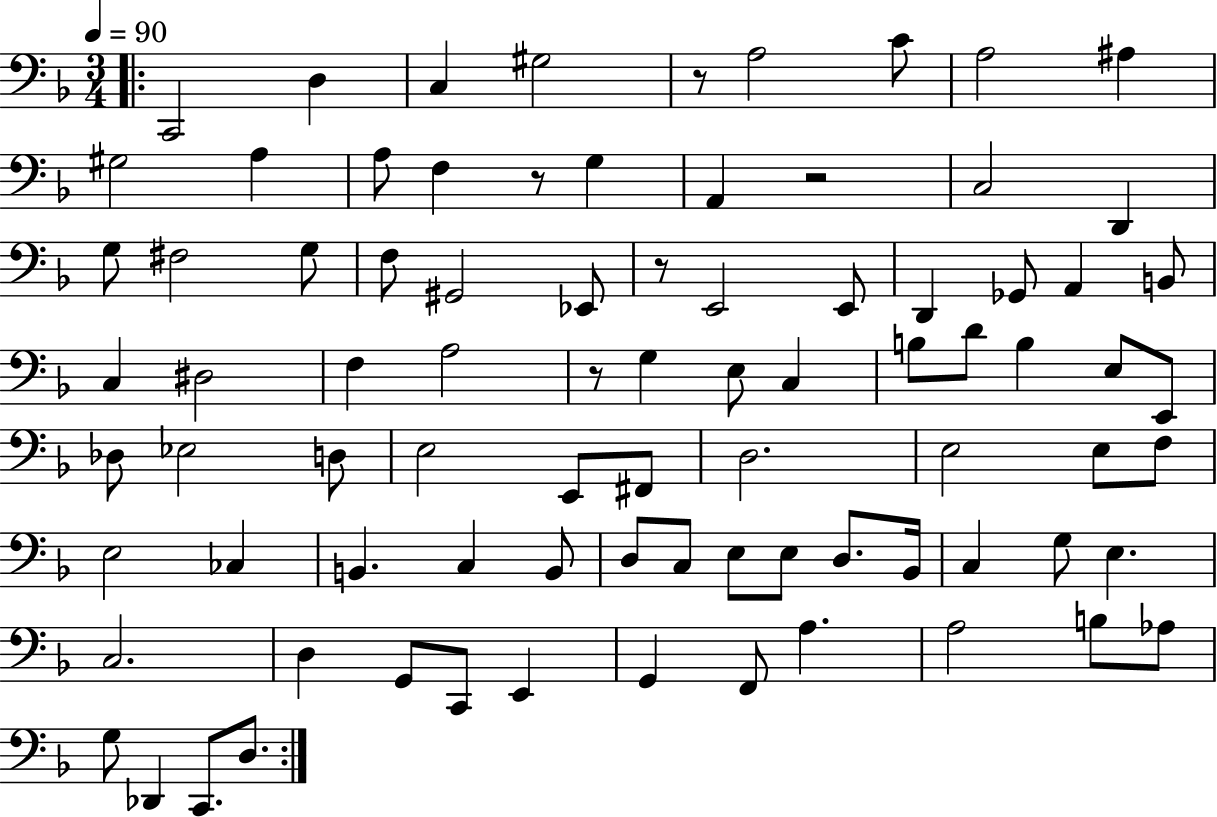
{
  \clef bass
  \numericTimeSignature
  \time 3/4
  \key f \major
  \tempo 4 = 90
  \repeat volta 2 { \bar ".|:" c,2 d4 | c4 gis2 | r8 a2 c'8 | a2 ais4 | \break gis2 a4 | a8 f4 r8 g4 | a,4 r2 | c2 d,4 | \break g8 fis2 g8 | f8 gis,2 ees,8 | r8 e,2 e,8 | d,4 ges,8 a,4 b,8 | \break c4 dis2 | f4 a2 | r8 g4 e8 c4 | b8 d'8 b4 e8 e,8 | \break des8 ees2 d8 | e2 e,8 fis,8 | d2. | e2 e8 f8 | \break e2 ces4 | b,4. c4 b,8 | d8 c8 e8 e8 d8. bes,16 | c4 g8 e4. | \break c2. | d4 g,8 c,8 e,4 | g,4 f,8 a4. | a2 b8 aes8 | \break g8 des,4 c,8. d8. | }
}